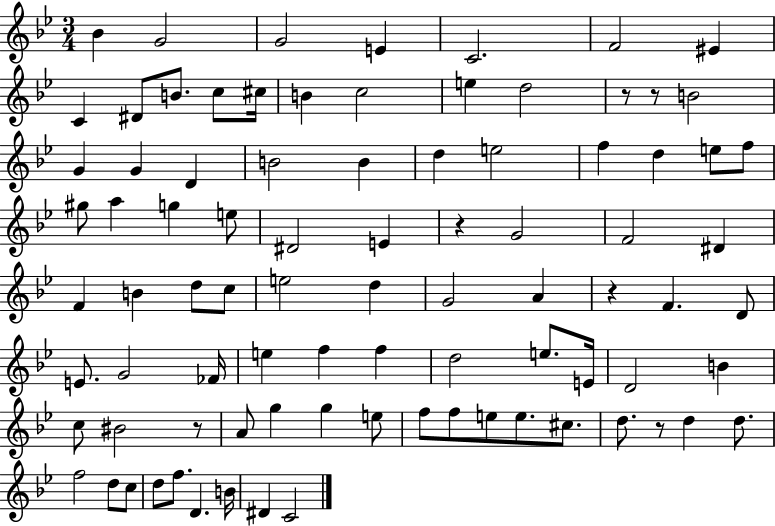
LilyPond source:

{
  \clef treble
  \numericTimeSignature
  \time 3/4
  \key bes \major
  bes'4 g'2 | g'2 e'4 | c'2. | f'2 eis'4 | \break c'4 dis'8 b'8. c''8 cis''16 | b'4 c''2 | e''4 d''2 | r8 r8 b'2 | \break g'4 g'4 d'4 | b'2 b'4 | d''4 e''2 | f''4 d''4 e''8 f''8 | \break gis''8 a''4 g''4 e''8 | dis'2 e'4 | r4 g'2 | f'2 dis'4 | \break f'4 b'4 d''8 c''8 | e''2 d''4 | g'2 a'4 | r4 f'4. d'8 | \break e'8. g'2 fes'16 | e''4 f''4 f''4 | d''2 e''8. e'16 | d'2 b'4 | \break c''8 bis'2 r8 | a'8 g''4 g''4 e''8 | f''8 f''8 e''8 e''8. cis''8. | d''8. r8 d''4 d''8. | \break f''2 d''8 c''8 | d''8 f''8. d'4. b'16 | dis'4 c'2 | \bar "|."
}